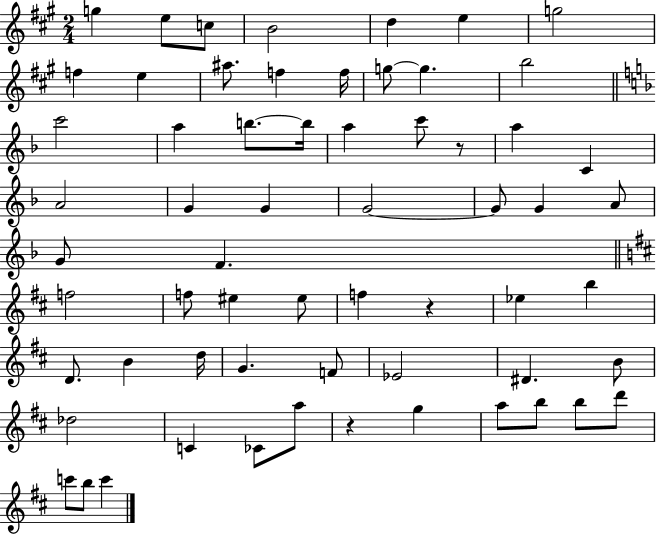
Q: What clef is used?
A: treble